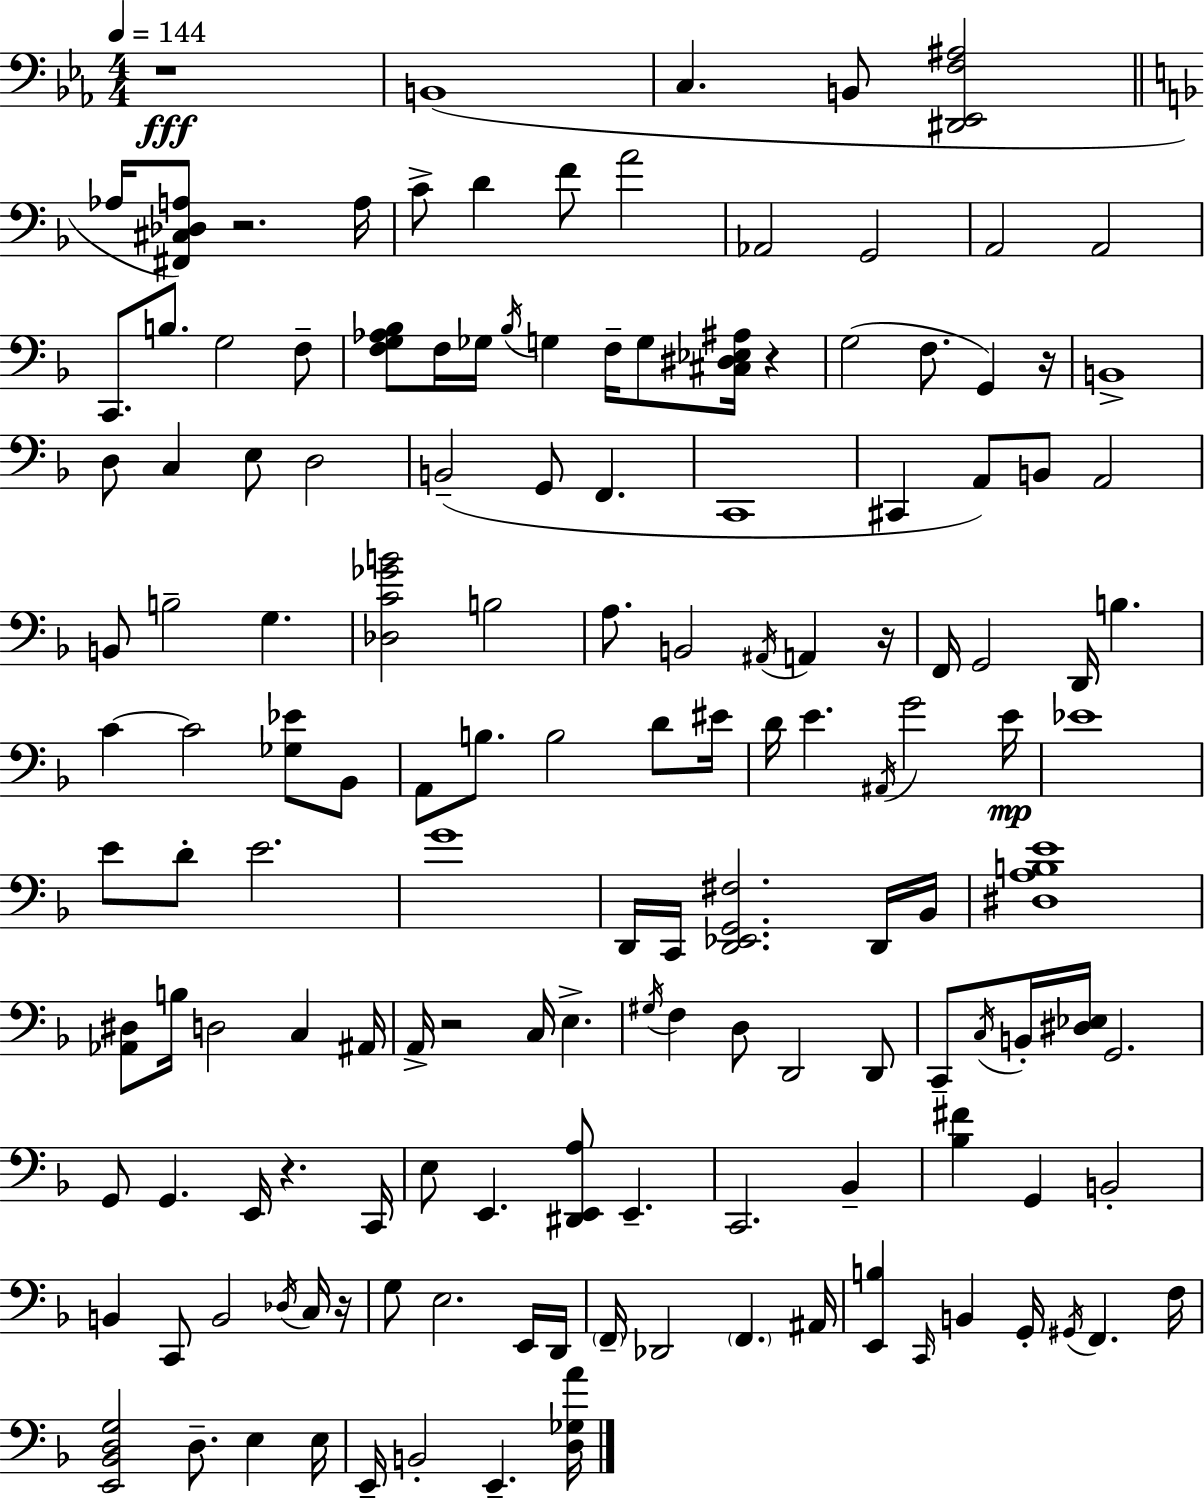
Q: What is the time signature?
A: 4/4